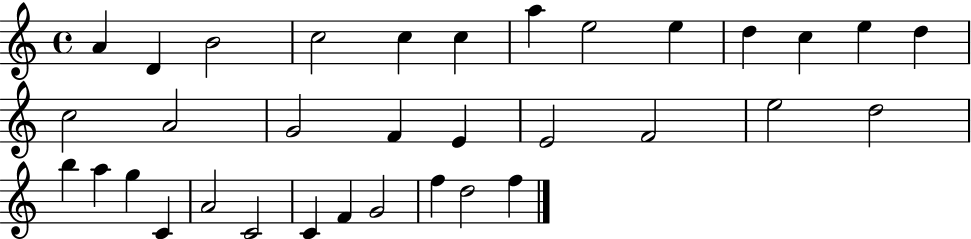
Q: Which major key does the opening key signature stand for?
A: C major